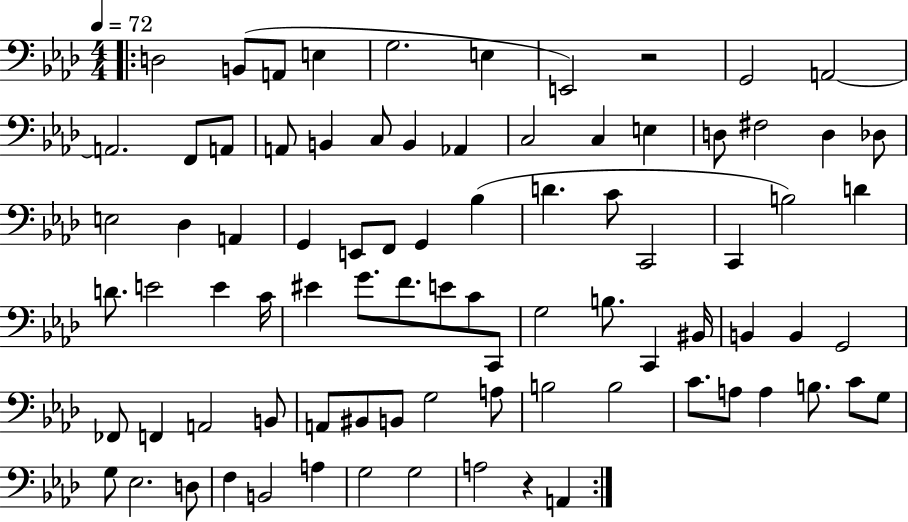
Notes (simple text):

D3/h B2/e A2/e E3/q G3/h. E3/q E2/h R/h G2/h A2/h A2/h. F2/e A2/e A2/e B2/q C3/e B2/q Ab2/q C3/h C3/q E3/q D3/e F#3/h D3/q Db3/e E3/h Db3/q A2/q G2/q E2/e F2/e G2/q Bb3/q D4/q. C4/e C2/h C2/q B3/h D4/q D4/e. E4/h E4/q C4/s E#4/q G4/e. F4/e. E4/e C4/e C2/e G3/h B3/e. C2/q B#2/s B2/q B2/q G2/h Fb2/e F2/q A2/h B2/e A2/e B#2/e B2/e G3/h A3/e B3/h B3/h C4/e. A3/e A3/q B3/e. C4/e G3/e G3/e Eb3/h. D3/e F3/q B2/h A3/q G3/h G3/h A3/h R/q A2/q